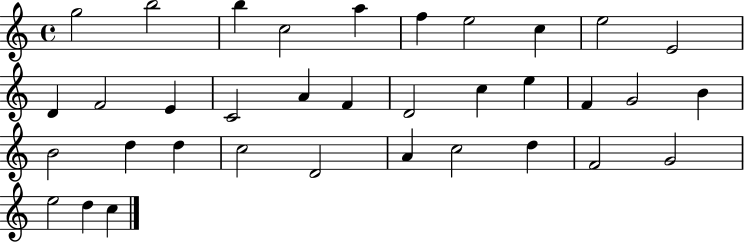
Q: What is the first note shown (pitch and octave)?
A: G5